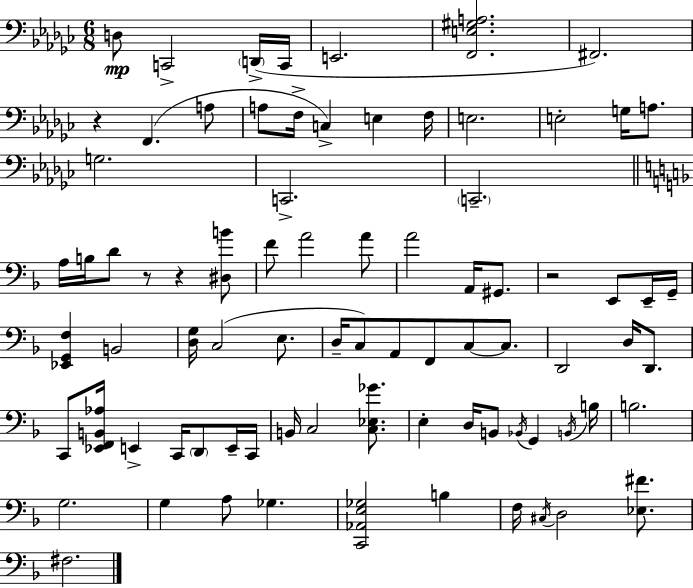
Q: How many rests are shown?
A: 4